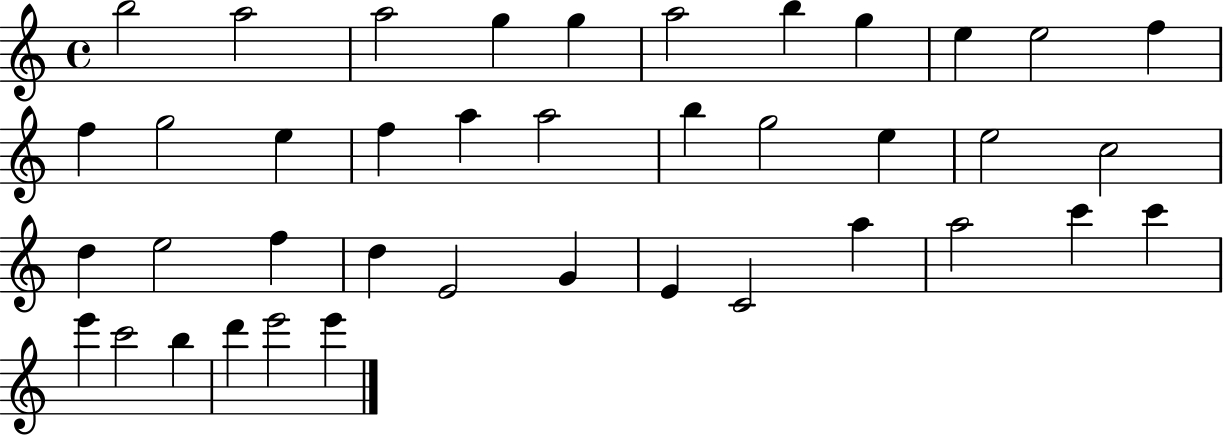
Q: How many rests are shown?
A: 0